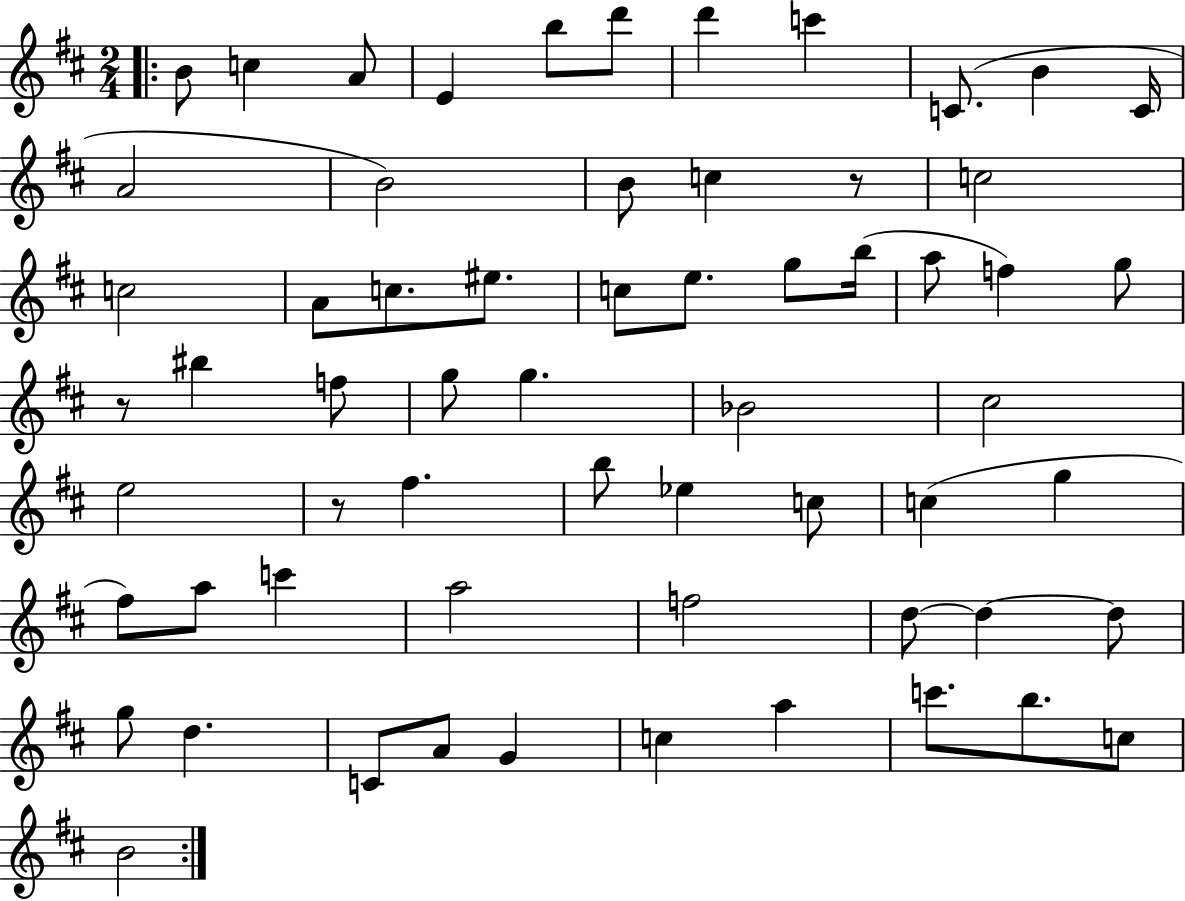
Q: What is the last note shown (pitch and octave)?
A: B4